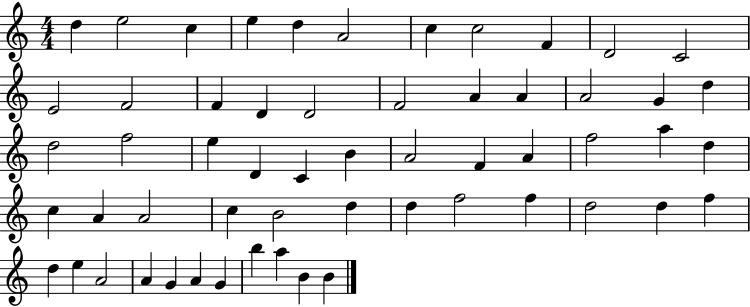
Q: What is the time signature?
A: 4/4